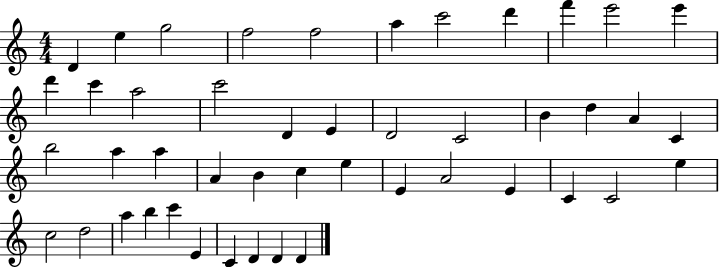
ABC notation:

X:1
T:
M:4/4
L:1/8
K:C
D2 e2 g4 | f4 f4 | a2 c'4 d'2 | f'2 e'4 e'2 |
d'2 c'2 a4 | c'4 D2 E2 | D4 C4 | B2 d2 A2 C2 |
b4 a2 a2 | A2 B2 c2 e2 | E2 A4 E2 | C2 C4 e2 |
c4 d4 | a2 b2 c'2 E2 | C2 D2 D2 D2 |]